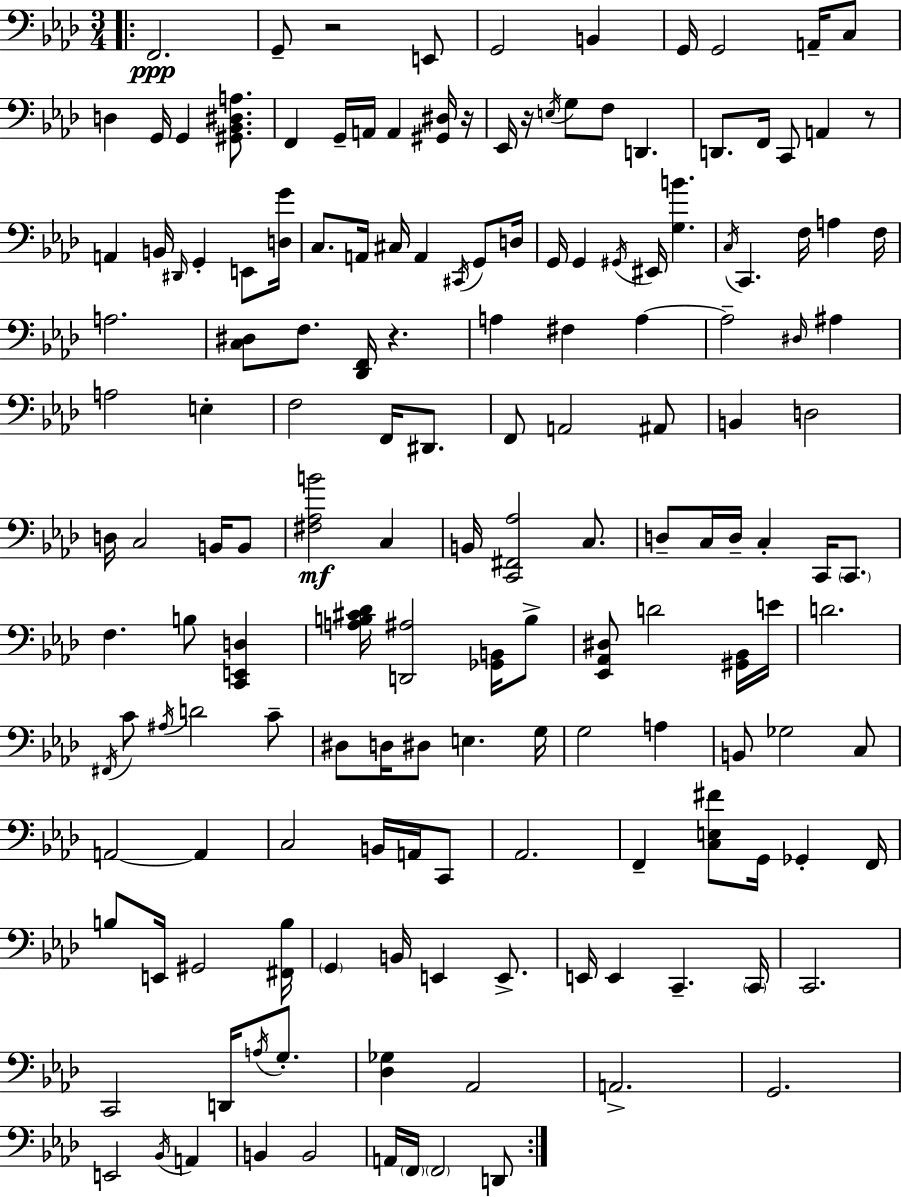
F2/h. G2/e R/h E2/e G2/h B2/q G2/s G2/h A2/s C3/e D3/q G2/s G2/q [G#2,Bb2,D#3,A3]/e. F2/q G2/s A2/s A2/q [G#2,D#3]/s R/s Eb2/s R/s {E3/s} G3/e F3/e D2/q. D2/e. F2/s C2/e A2/q R/e A2/q B2/s {D#2/s} G2/q E2/e [D3,G4]/s C3/e. A2/s C#3/s A2/q {C#2/s} G2/e D3/s G2/s G2/q {G#2/s} E#2/s [G3,B4]/q. {C3/s} C2/q. F3/s A3/q F3/s A3/h. [C3,D#3]/e F3/e. [Db2,F2]/s R/q. A3/q F#3/q A3/q A3/h {D#3/s} A#3/q A3/h E3/q F3/h F2/s D#2/e. F2/e A2/h A#2/e B2/q D3/h D3/s C3/h B2/s B2/e [F#3,Ab3,B4]/h C3/q B2/s [C2,F#2,Ab3]/h C3/e. D3/e C3/s D3/s C3/q C2/s C2/e. F3/q. B3/e [C2,E2,D3]/q [A3,B3,C#4,Db4]/s [D2,A#3]/h [Gb2,B2]/s B3/e [Eb2,Ab2,D#3]/e D4/h [G#2,Bb2]/s E4/s D4/h. {F#2/s} C4/e {A#3/s} D4/h C4/e D#3/e D3/s D#3/e E3/q. G3/s G3/h A3/q B2/e Gb3/h C3/e A2/h A2/q C3/h B2/s A2/s C2/e Ab2/h. F2/q [C3,E3,F#4]/e G2/s Gb2/q F2/s B3/e E2/s G#2/h [F#2,B3]/s G2/q B2/s E2/q E2/e. E2/s E2/q C2/q. C2/s C2/h. C2/h D2/s {A3/s} G3/e. [Db3,Gb3]/q Ab2/h A2/h. G2/h. E2/h {Bb2/s} A2/q B2/q B2/h A2/s F2/s F2/h D2/e